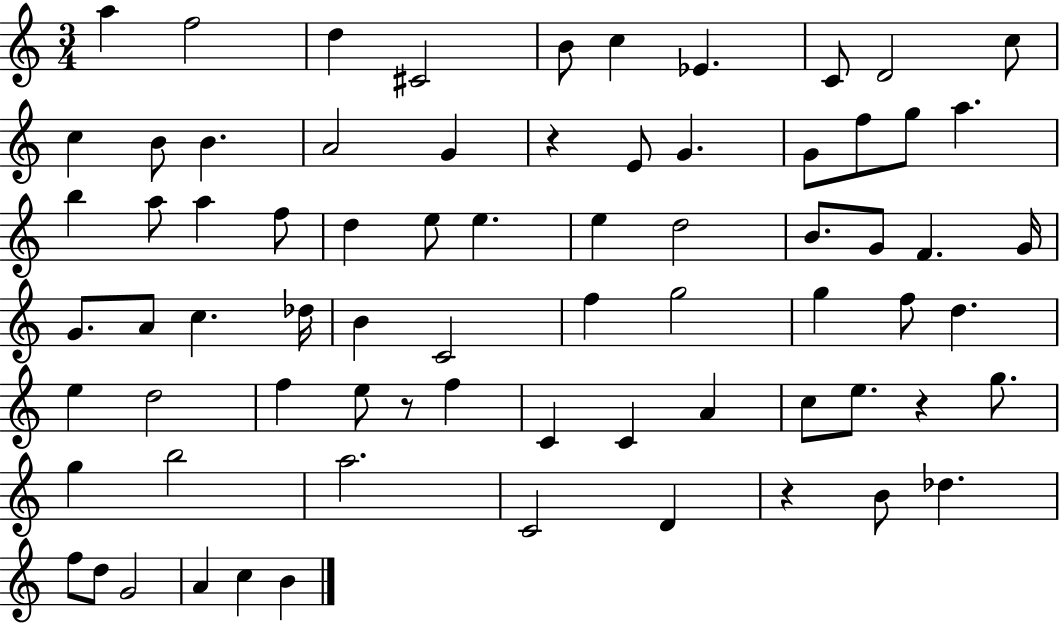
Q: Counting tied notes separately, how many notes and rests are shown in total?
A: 73